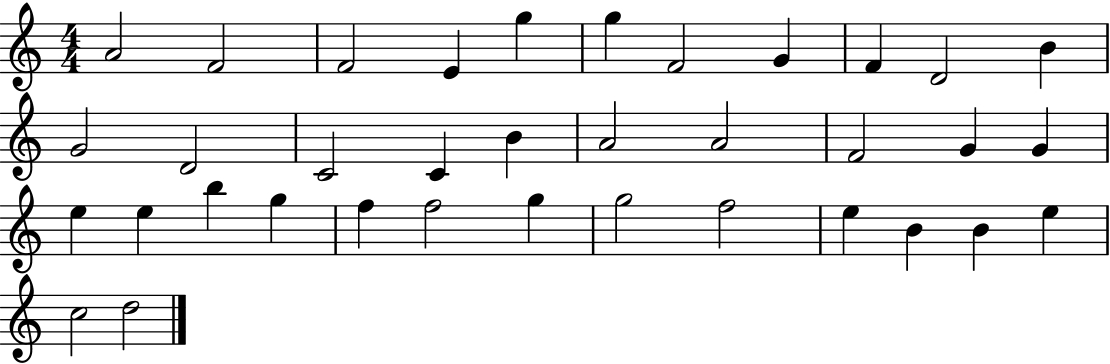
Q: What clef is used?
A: treble